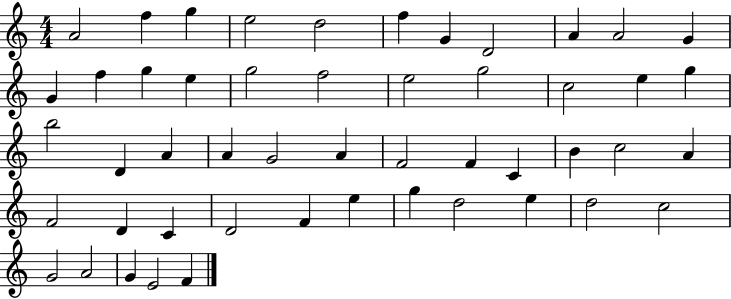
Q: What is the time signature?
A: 4/4